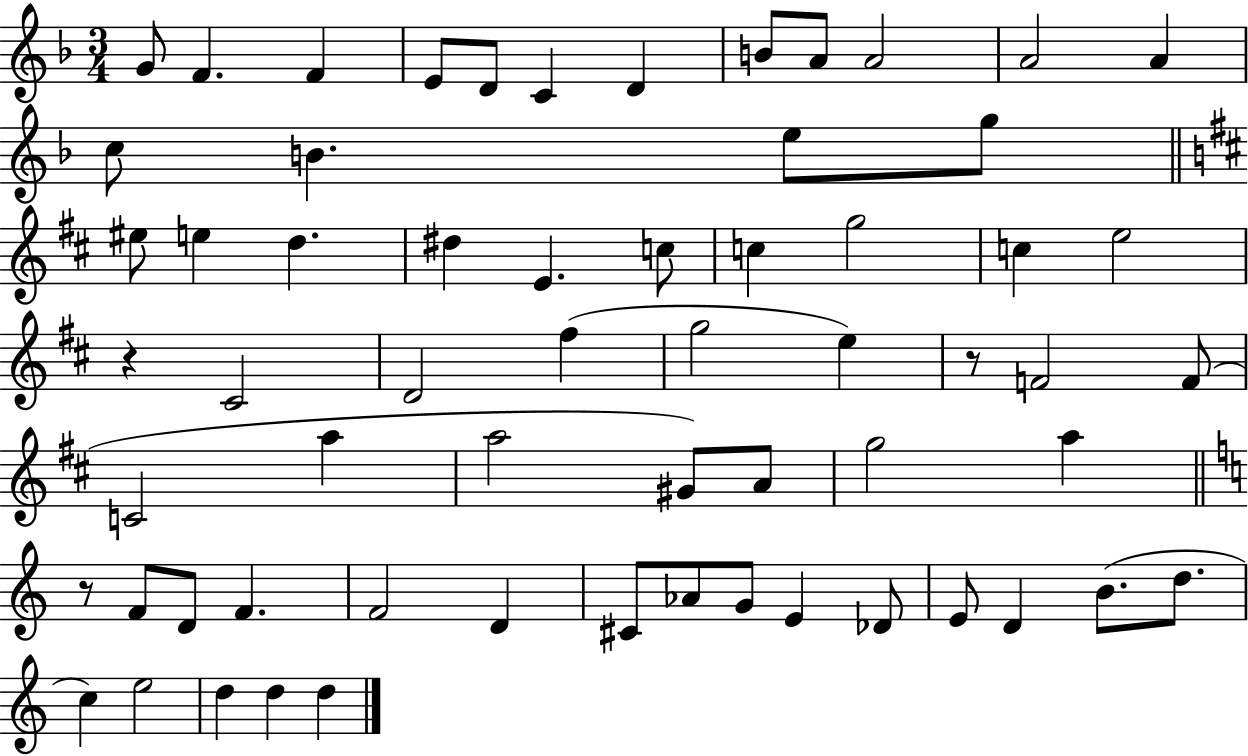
X:1
T:
M:3/4
L:1/8
K:F
G F3 F2 | E D C2 D2 | =B A A4 | A4 A2 |
c =B3 e g ||
K:D
^e =e2 d3 | ^d2 E3 =c | =c2 g4 | =c2 e4 |
z2 C4 | D4 (f2 | g4 e2) | z =F4 (=F |
=C4 a2 | a4 ^G) A | g4 a2 ||
K:Am
z F D F3 | F4 D2 | ^C _A G E2 _D | E D2 (B3/2 d3/2 |
c2) e4 | d2 d2 d2 |]